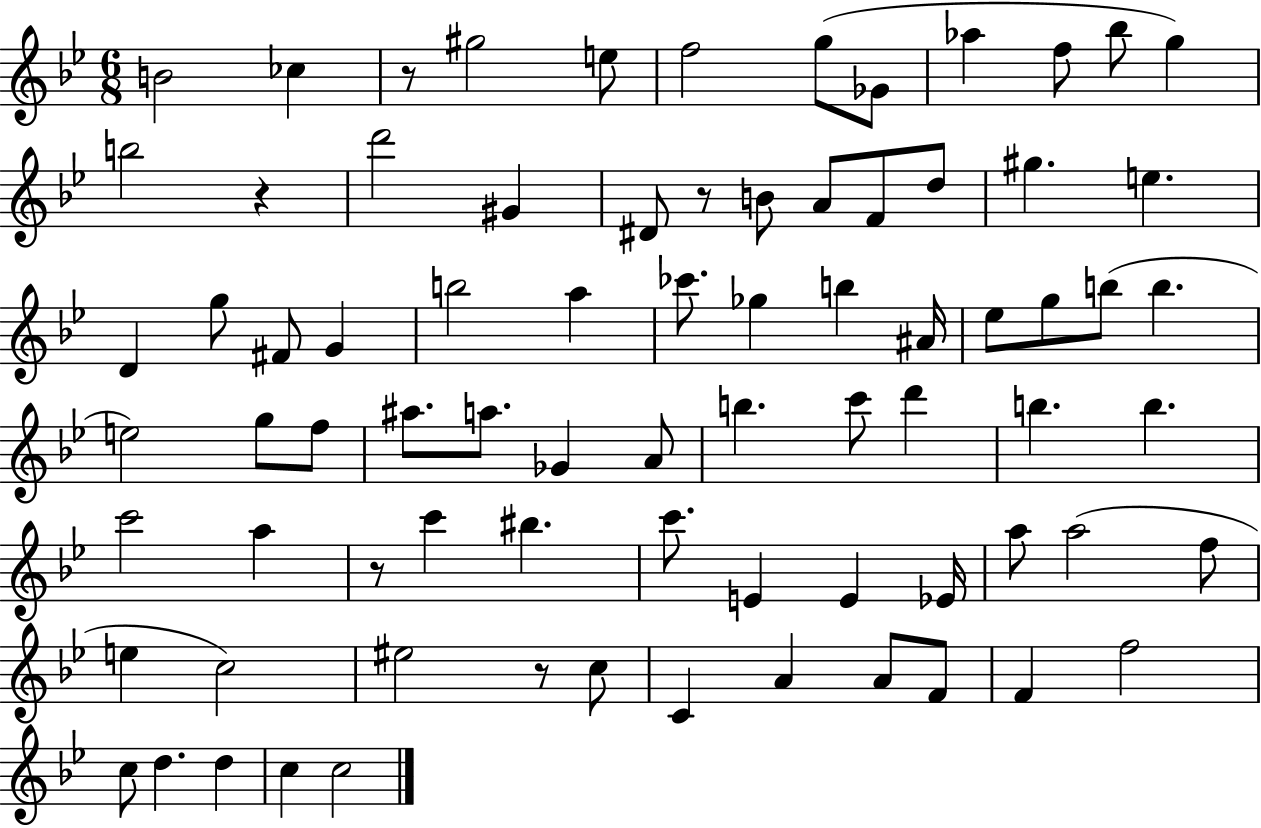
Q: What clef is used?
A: treble